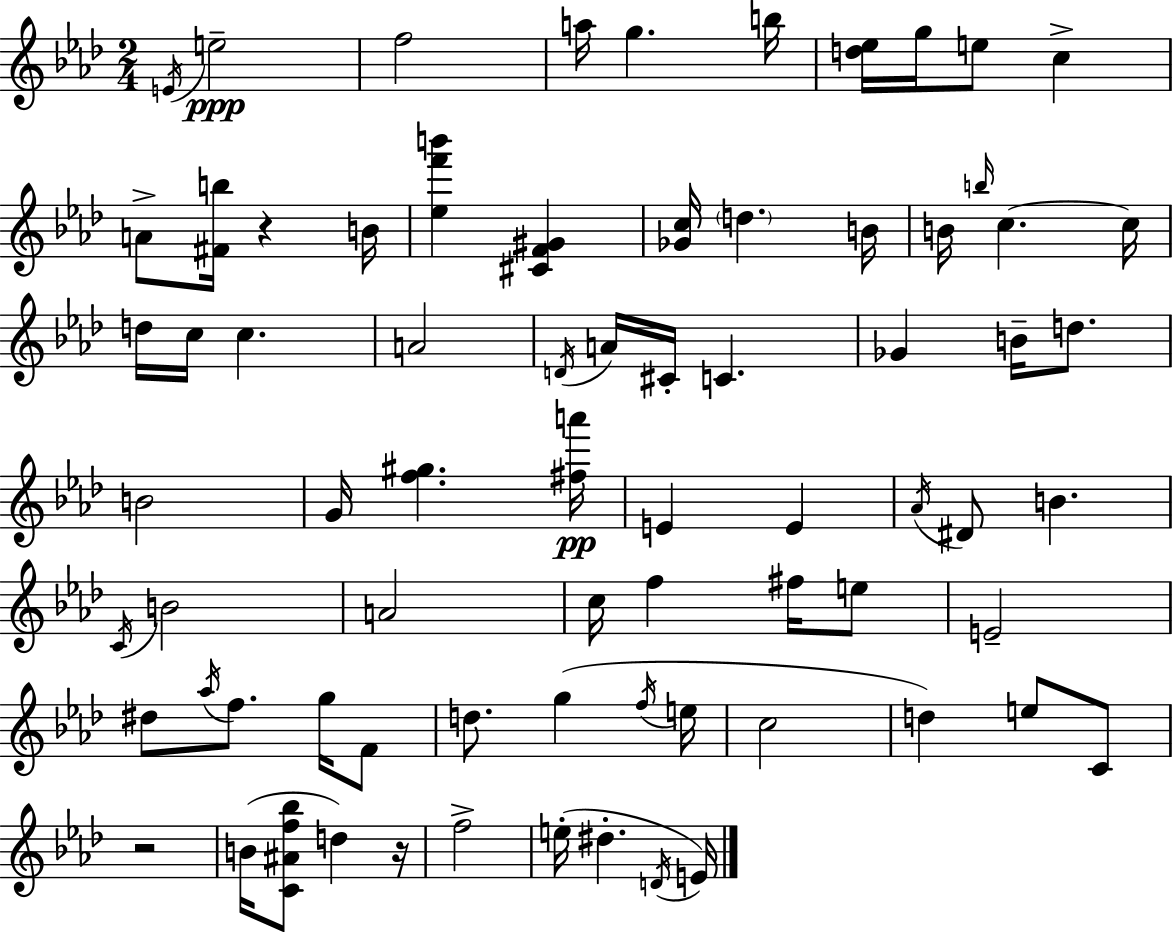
{E4/s} E5/h F5/h A5/s G5/q. B5/s [D5,Eb5]/s G5/s E5/e C5/q A4/e [F#4,B5]/s R/q B4/s [Eb5,F6,B6]/q [C#4,F4,G#4]/q [Gb4,C5]/s D5/q. B4/s B4/s {B5/s} C5/q. C5/s D5/s C5/s C5/q. A4/h {D4/s} A4/s C#4/s C4/q. Gb4/q B4/s D5/e. B4/h G4/s [F5,G#5]/q. [F#5,A6]/s E4/q E4/q {Ab4/s} D#4/e B4/q. {C4/s} B4/h A4/h C5/s F5/q F#5/s E5/e E4/h D#5/e {Ab5/s} F5/e. G5/s F4/e D5/e. G5/q {F5/s} E5/s C5/h D5/q E5/e C4/e R/h B4/s [C4,A#4,F5,Bb5]/e D5/q R/s F5/h E5/s D#5/q. {D4/s} E4/s